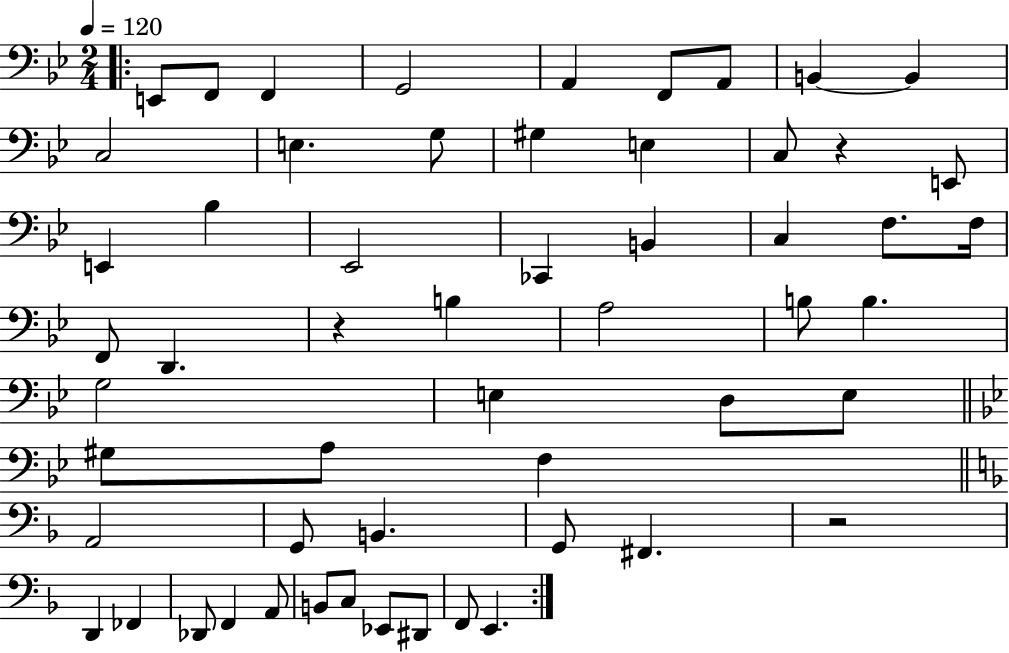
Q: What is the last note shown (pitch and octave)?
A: E2